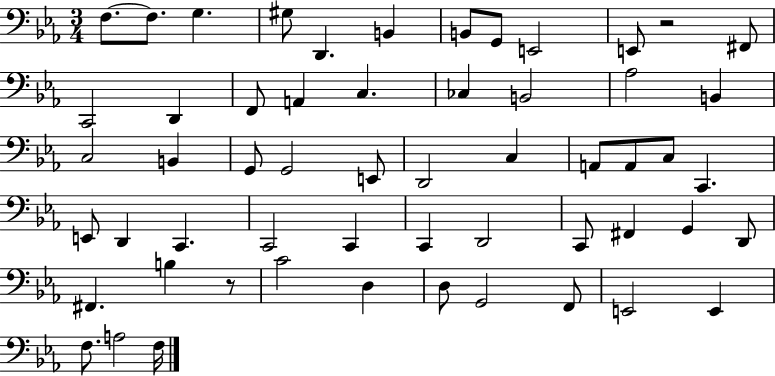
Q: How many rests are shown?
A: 2